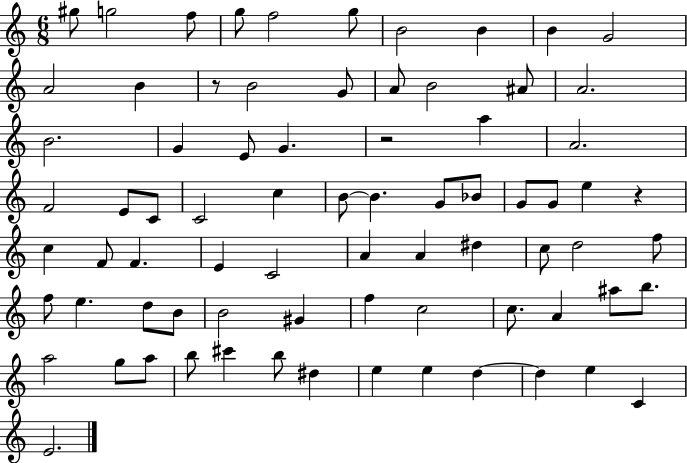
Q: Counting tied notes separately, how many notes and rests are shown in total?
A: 76